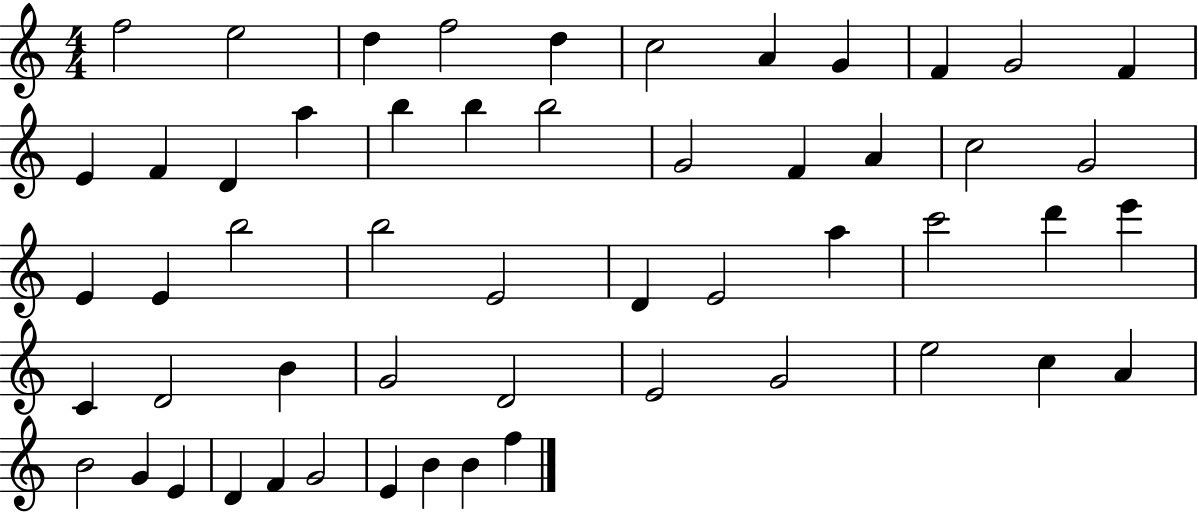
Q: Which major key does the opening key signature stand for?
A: C major